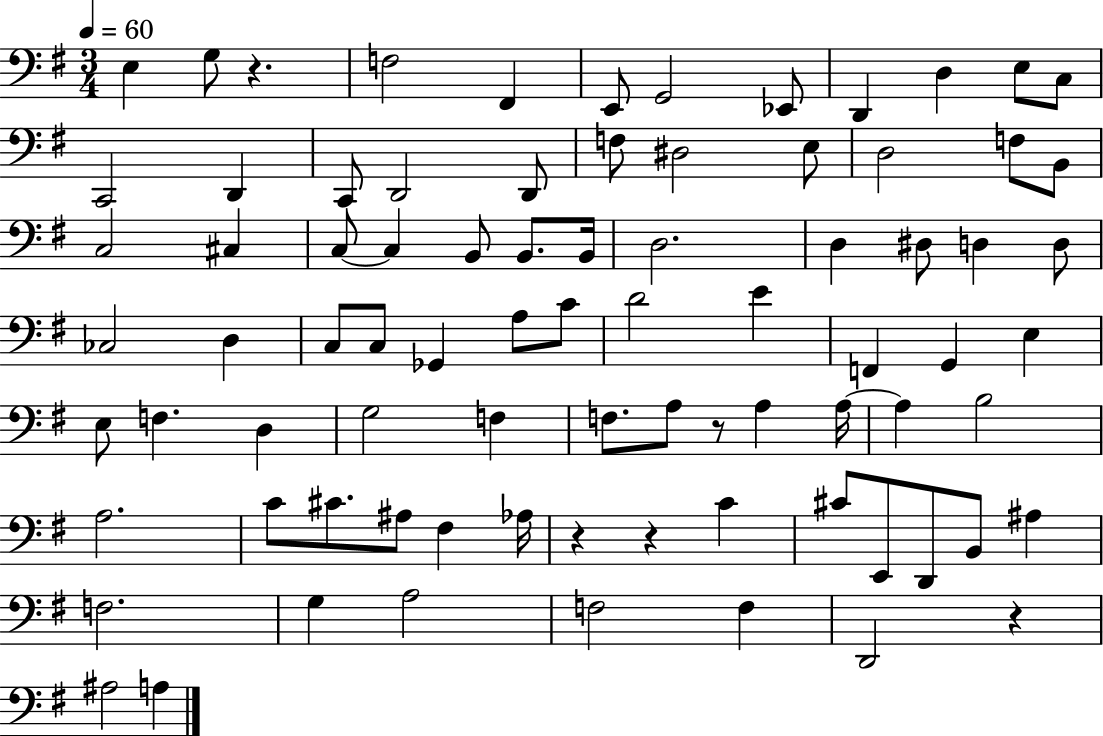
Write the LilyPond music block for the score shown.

{
  \clef bass
  \numericTimeSignature
  \time 3/4
  \key g \major
  \tempo 4 = 60
  e4 g8 r4. | f2 fis,4 | e,8 g,2 ees,8 | d,4 d4 e8 c8 | \break c,2 d,4 | c,8 d,2 d,8 | f8 dis2 e8 | d2 f8 b,8 | \break c2 cis4 | c8~ c4 b,8 b,8. b,16 | d2. | d4 dis8 d4 d8 | \break ces2 d4 | c8 c8 ges,4 a8 c'8 | d'2 e'4 | f,4 g,4 e4 | \break e8 f4. d4 | g2 f4 | f8. a8 r8 a4 a16~ | a4 b2 | \break a2. | c'8 cis'8. ais8 fis4 aes16 | r4 r4 c'4 | cis'8 e,8 d,8 b,8 ais4 | \break f2. | g4 a2 | f2 f4 | d,2 r4 | \break ais2 a4 | \bar "|."
}